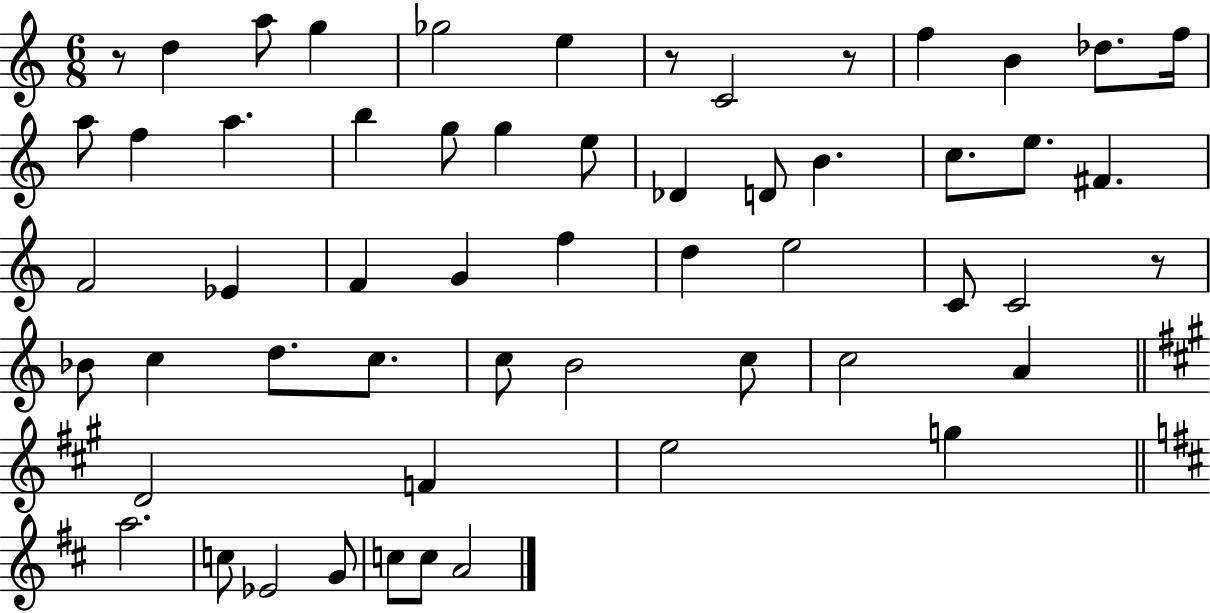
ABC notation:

X:1
T:
M:6/8
L:1/8
K:C
z d2 a g2 | _g4 e2 | z C4 z | f2 B2 _d3/2 f/2 |
a f2 a3 | b2 g g2 e | _D2 =D B3 | c3/2 e3/2 ^F3 |
F4 _E2 | F2 G2 f2 | d2 e4 | C C4 z |
_B c2 d3/2 c3/2 | c B4 c | c4 A2 ||
K:A
D4 =F2 | e4 =g2 ||
K:Bm
a6 | =c _E4 G | =c =c A4 |]